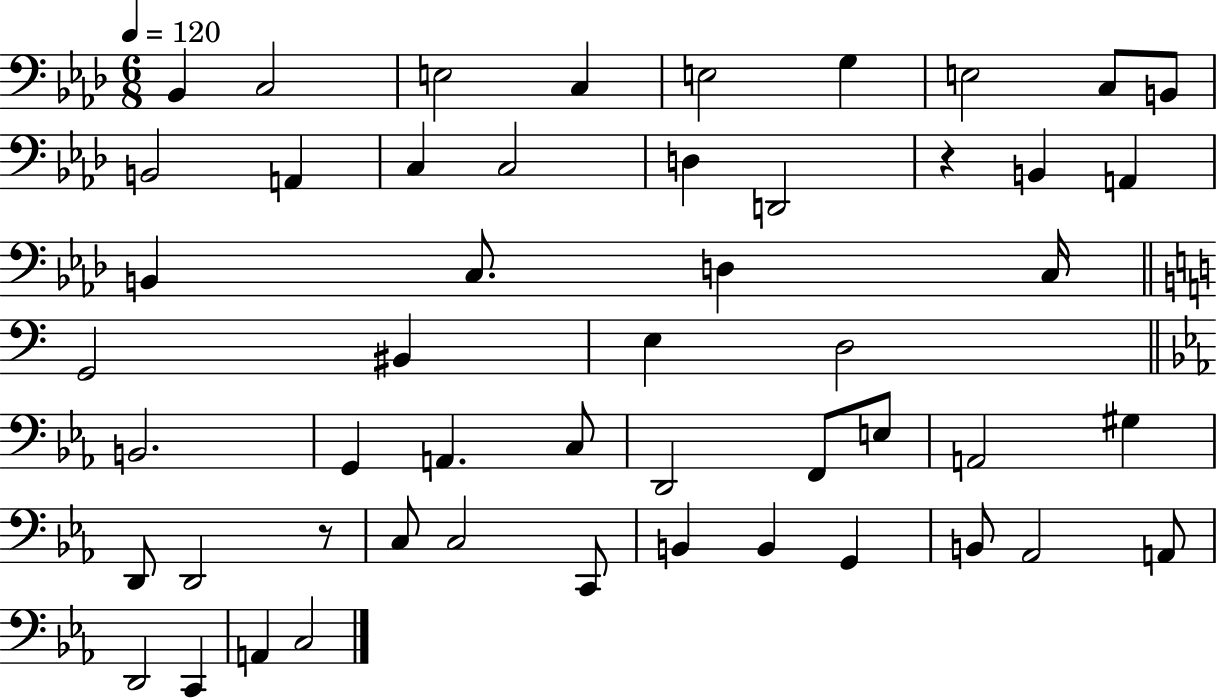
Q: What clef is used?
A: bass